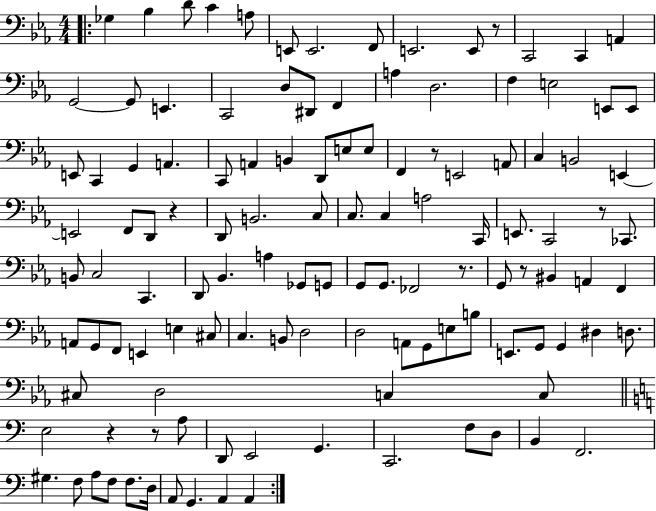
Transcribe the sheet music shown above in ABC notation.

X:1
T:
M:4/4
L:1/8
K:Eb clef=bass
|: _G,2 B,2 D C2 =A, | =E,, =E,,6 F,, | =E,,6 =E,, z | C,,4 C,,2 =A,,2 |
G,,4- G,, =E,,3 | C,,4 D, ^D,, F,,2 | =A,2 D,6 | F,2 =E,4 =E,, =E,, |
=E,, C,,2 G,,2 =A,,3 | C,, =A,,2 =B,,2 D,, =E, =E, | F,,2 z =E,,4 =A,, | C,2 =B,,4 =E,,2- |
=E,,4 F,, D,, z2 | D,, =B,,6 C, | C,3/2 C,2 =A,4 C,,/2 | =E,,3/2 C,,4 z _C,,3/2 |
=B,, C,4 C,,3 | D,, B,,3 =A,2 _G,, =G,, | G,, G,,3/2 _F,,4 z3/2 | G,, z ^B,,2 =A,,2 F,,2 |
=A,, G,, F,, =E,,2 =E,2 ^C, | C,3 =B,, D,4 | D,4 =A,, G,, =E, =B, | =E,,3/2 G,, G,,2 ^D,2 =D,3/2 |
^C, D,4 =C,2 =C, ||
K:C clef=bass
E,4 z2 z A, | D,, E,,4 G,,3 | C,,6 F, D, | B,,2 F,,6 |
^G,3 F, A, F, F,3/2 D,/2 | A,, G,,3 A,,2 A,,2 :|